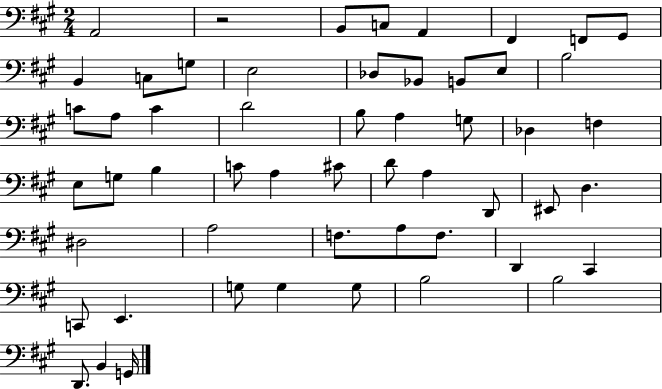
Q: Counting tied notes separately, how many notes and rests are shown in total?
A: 54